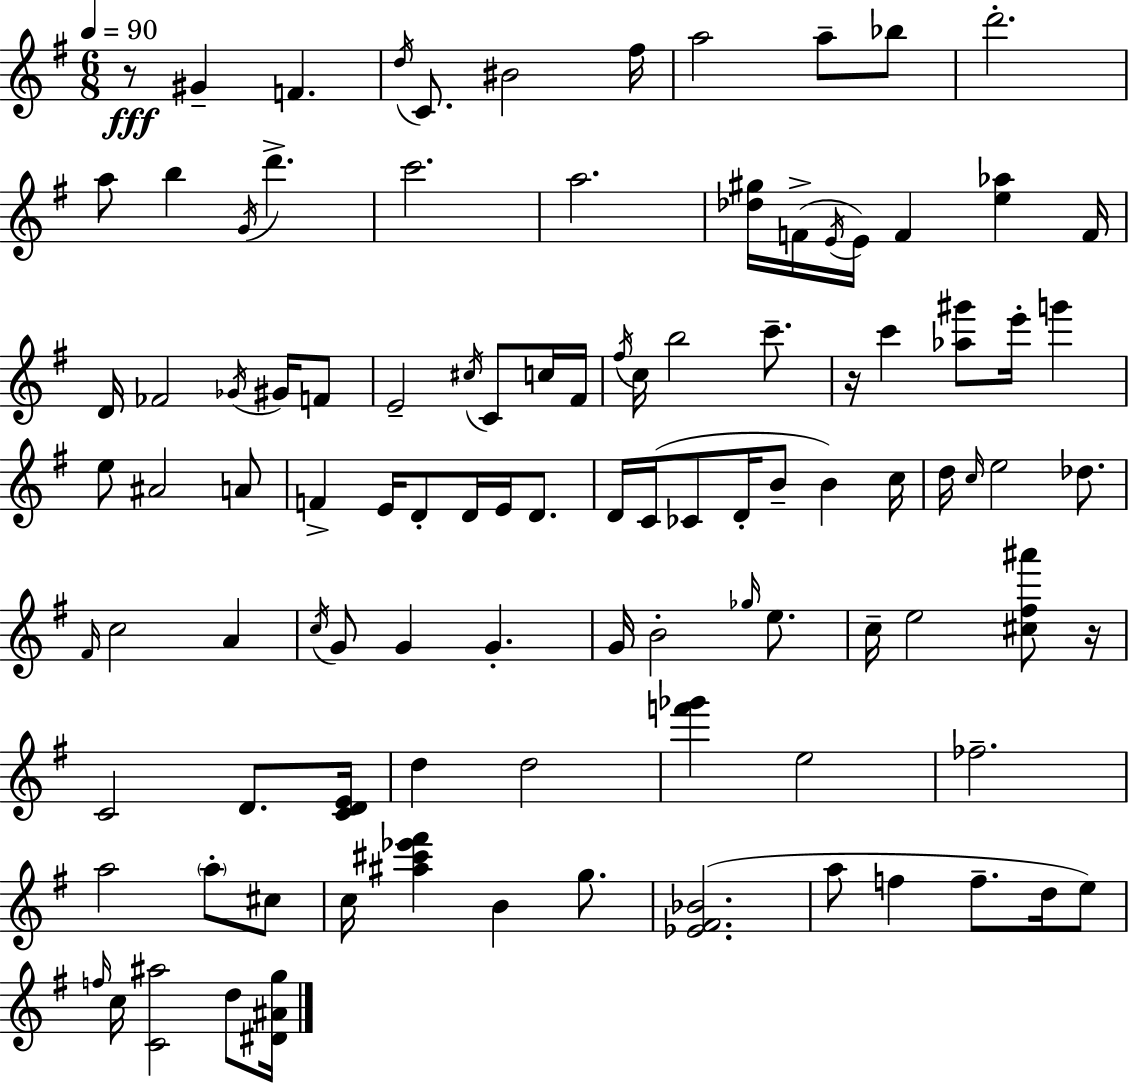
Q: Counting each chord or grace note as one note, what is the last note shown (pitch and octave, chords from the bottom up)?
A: [D#4,A#4,G5]